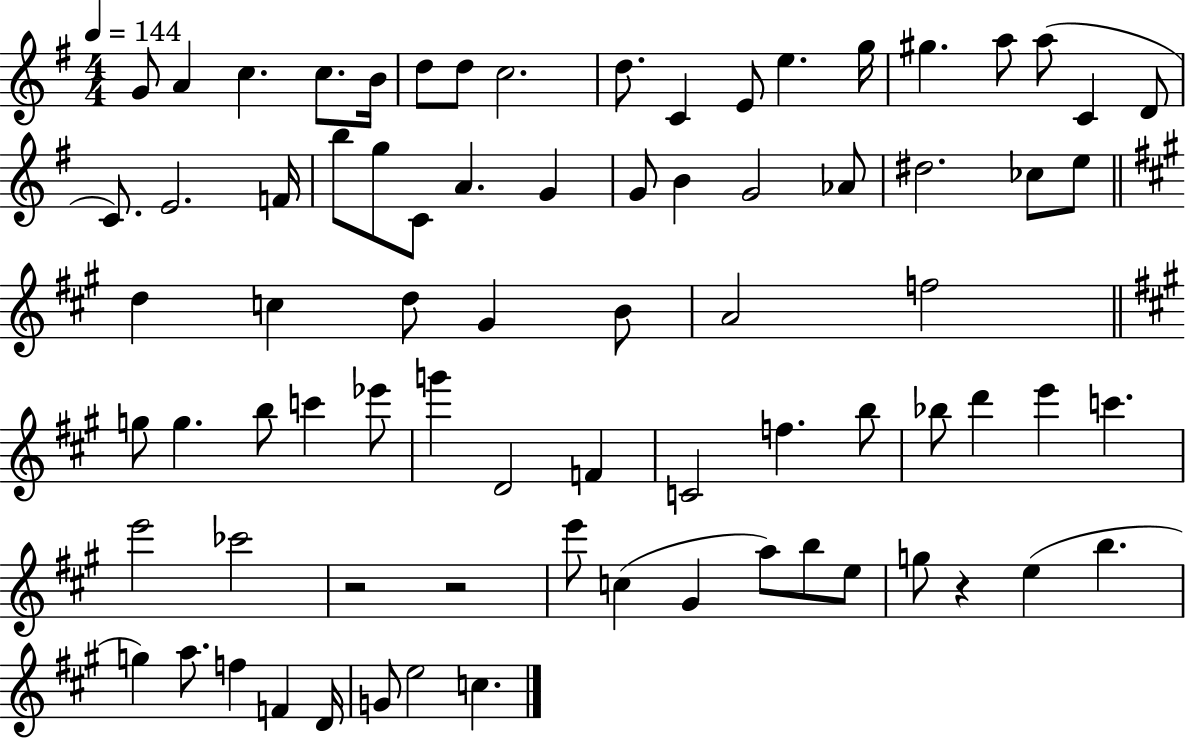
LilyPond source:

{
  \clef treble
  \numericTimeSignature
  \time 4/4
  \key g \major
  \tempo 4 = 144
  g'8 a'4 c''4. c''8. b'16 | d''8 d''8 c''2. | d''8. c'4 e'8 e''4. g''16 | gis''4. a''8 a''8( c'4 d'8 | \break c'8.) e'2. f'16 | b''8 g''8 c'8 a'4. g'4 | g'8 b'4 g'2 aes'8 | dis''2. ces''8 e''8 | \break \bar "||" \break \key a \major d''4 c''4 d''8 gis'4 b'8 | a'2 f''2 | \bar "||" \break \key a \major g''8 g''4. b''8 c'''4 ees'''8 | g'''4 d'2 f'4 | c'2 f''4. b''8 | bes''8 d'''4 e'''4 c'''4. | \break e'''2 ces'''2 | r2 r2 | e'''8 c''4( gis'4 a''8) b''8 e''8 | g''8 r4 e''4( b''4. | \break g''4) a''8. f''4 f'4 d'16 | g'8 e''2 c''4. | \bar "|."
}